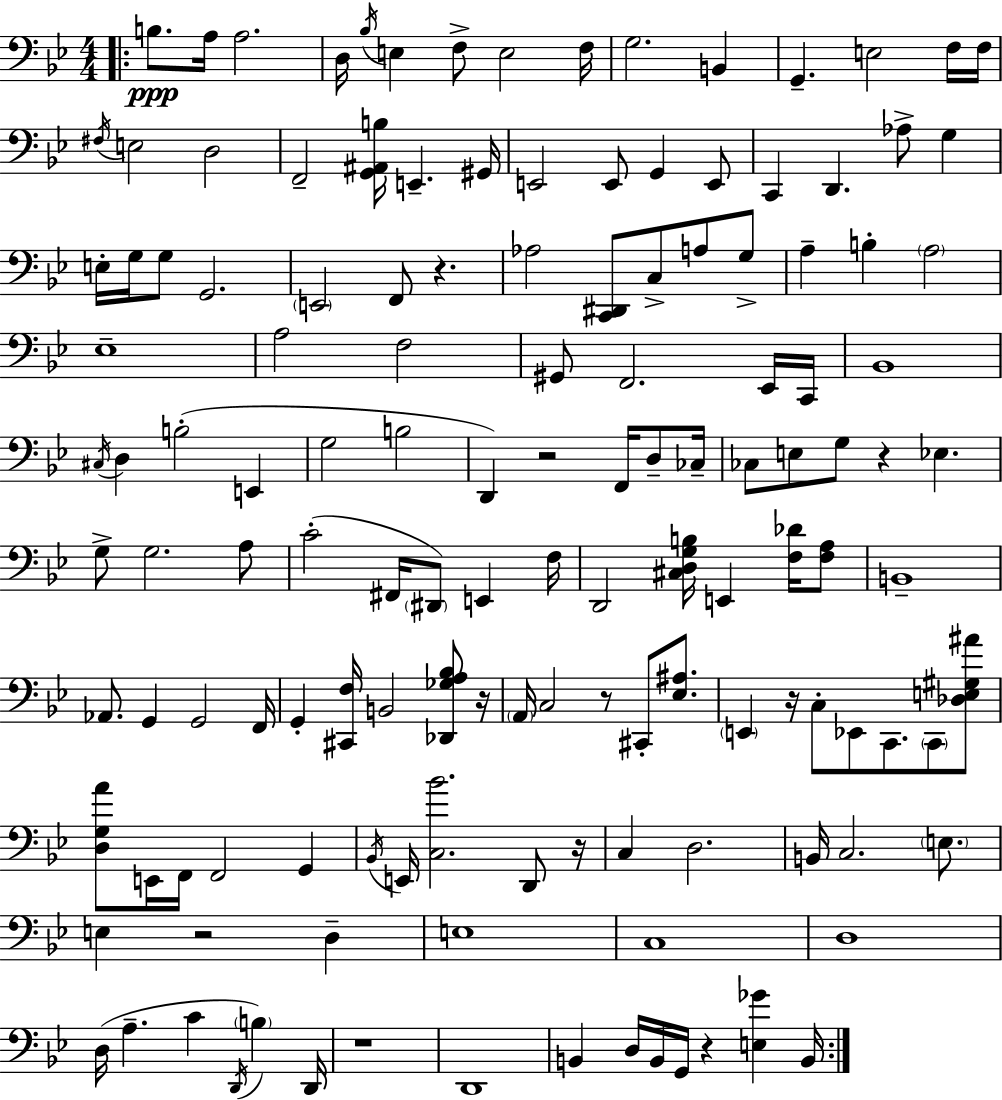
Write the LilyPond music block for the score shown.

{
  \clef bass
  \numericTimeSignature
  \time 4/4
  \key g \minor
  \repeat volta 2 { \bar ".|:" b8.\ppp a16 a2. | d16 \acciaccatura { bes16 } e4 f8-> e2 f16 | g2. b,4 | g,4.-- e2 f16 f16 | \break \acciaccatura { fis16 } e2 d2 | f,2-- <g, ais, b>16 e,4.-- gis,16 | e,2 e,8 g,4 e,8 | c,4 d,4. aes8-> g4 | \break e16-. g16 g8 g,2. | \parenthesize e,2 f,8 r4. | aes2 <c, dis,>8 c8-> a8 g8-> | a4-- b4-. \parenthesize a2 | \break ees1-- | a2 f2 | gis,8 f,2. ees,16 c,16 | bes,1 | \break \acciaccatura { cis16 } d4 b2-.( e,4 | g2 b2 | d,4) r2 f,16 d8-- ces16-- | ces8 e8 g8 r4 ees4. | \break g8-> g2. a8 | c'2-.( fis,16 \parenthesize dis,8) e,4 f16 | d,2 <cis d g b>16 e,4 <f des'>16 <f a>8 | b,1-- | \break aes,8. g,4 g,2 f,16 | g,4-. <cis, f>16 b,2 <des, ges a bes>8 r16 | \parenthesize a,16 c2 r8 cis,8-. <ees ais>8. | \parenthesize e,4 r16 c8-. ees,8 c,8. \parenthesize c,8 <des e gis ais'>8 | \break <d g a'>8 e,16 f,16 f,2 g,4 | \acciaccatura { bes,16 } e,16 <c bes'>2. d,8 r16 | c4 d2. | b,16 c2. \parenthesize e8. | \break e4 r2 d4-- | e1 | c1 | d1 | \break d16( a4.-- c'4 \acciaccatura { d,16 } \parenthesize b4) d,16 | r1 | d,1 | b,4 d16 b,16 g,16 r4 <e ges'>4 b,16 | \break }
}